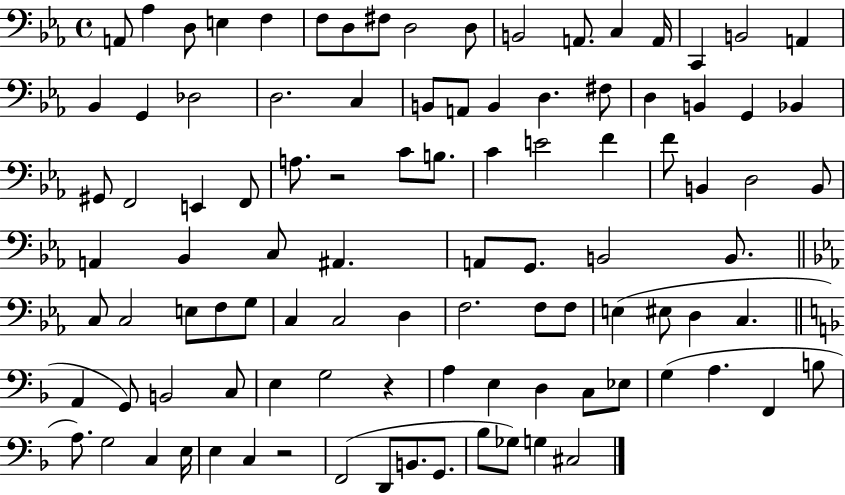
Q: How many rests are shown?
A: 3